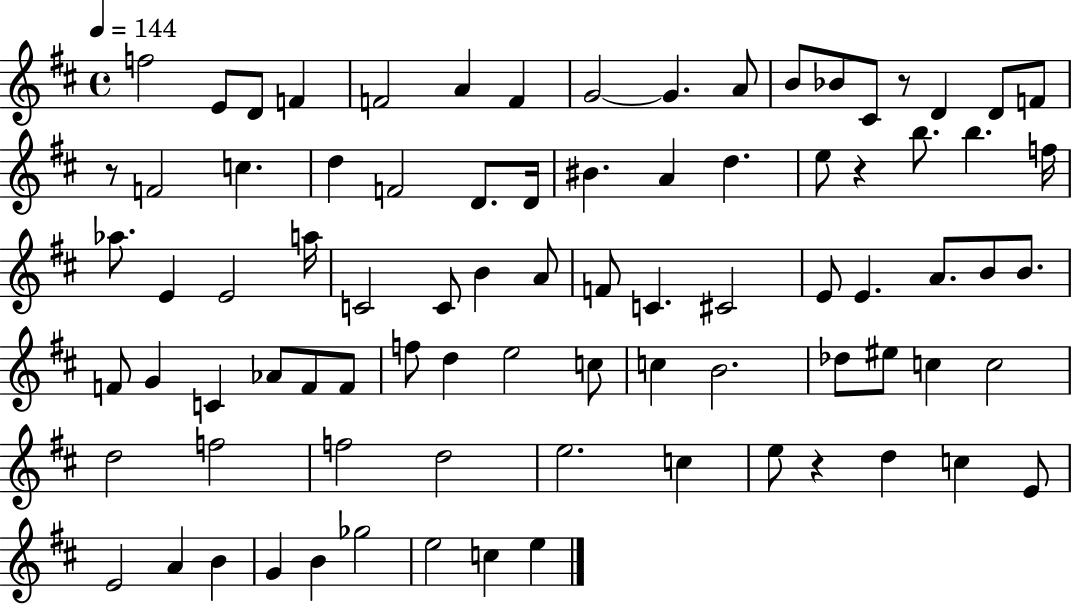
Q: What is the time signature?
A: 4/4